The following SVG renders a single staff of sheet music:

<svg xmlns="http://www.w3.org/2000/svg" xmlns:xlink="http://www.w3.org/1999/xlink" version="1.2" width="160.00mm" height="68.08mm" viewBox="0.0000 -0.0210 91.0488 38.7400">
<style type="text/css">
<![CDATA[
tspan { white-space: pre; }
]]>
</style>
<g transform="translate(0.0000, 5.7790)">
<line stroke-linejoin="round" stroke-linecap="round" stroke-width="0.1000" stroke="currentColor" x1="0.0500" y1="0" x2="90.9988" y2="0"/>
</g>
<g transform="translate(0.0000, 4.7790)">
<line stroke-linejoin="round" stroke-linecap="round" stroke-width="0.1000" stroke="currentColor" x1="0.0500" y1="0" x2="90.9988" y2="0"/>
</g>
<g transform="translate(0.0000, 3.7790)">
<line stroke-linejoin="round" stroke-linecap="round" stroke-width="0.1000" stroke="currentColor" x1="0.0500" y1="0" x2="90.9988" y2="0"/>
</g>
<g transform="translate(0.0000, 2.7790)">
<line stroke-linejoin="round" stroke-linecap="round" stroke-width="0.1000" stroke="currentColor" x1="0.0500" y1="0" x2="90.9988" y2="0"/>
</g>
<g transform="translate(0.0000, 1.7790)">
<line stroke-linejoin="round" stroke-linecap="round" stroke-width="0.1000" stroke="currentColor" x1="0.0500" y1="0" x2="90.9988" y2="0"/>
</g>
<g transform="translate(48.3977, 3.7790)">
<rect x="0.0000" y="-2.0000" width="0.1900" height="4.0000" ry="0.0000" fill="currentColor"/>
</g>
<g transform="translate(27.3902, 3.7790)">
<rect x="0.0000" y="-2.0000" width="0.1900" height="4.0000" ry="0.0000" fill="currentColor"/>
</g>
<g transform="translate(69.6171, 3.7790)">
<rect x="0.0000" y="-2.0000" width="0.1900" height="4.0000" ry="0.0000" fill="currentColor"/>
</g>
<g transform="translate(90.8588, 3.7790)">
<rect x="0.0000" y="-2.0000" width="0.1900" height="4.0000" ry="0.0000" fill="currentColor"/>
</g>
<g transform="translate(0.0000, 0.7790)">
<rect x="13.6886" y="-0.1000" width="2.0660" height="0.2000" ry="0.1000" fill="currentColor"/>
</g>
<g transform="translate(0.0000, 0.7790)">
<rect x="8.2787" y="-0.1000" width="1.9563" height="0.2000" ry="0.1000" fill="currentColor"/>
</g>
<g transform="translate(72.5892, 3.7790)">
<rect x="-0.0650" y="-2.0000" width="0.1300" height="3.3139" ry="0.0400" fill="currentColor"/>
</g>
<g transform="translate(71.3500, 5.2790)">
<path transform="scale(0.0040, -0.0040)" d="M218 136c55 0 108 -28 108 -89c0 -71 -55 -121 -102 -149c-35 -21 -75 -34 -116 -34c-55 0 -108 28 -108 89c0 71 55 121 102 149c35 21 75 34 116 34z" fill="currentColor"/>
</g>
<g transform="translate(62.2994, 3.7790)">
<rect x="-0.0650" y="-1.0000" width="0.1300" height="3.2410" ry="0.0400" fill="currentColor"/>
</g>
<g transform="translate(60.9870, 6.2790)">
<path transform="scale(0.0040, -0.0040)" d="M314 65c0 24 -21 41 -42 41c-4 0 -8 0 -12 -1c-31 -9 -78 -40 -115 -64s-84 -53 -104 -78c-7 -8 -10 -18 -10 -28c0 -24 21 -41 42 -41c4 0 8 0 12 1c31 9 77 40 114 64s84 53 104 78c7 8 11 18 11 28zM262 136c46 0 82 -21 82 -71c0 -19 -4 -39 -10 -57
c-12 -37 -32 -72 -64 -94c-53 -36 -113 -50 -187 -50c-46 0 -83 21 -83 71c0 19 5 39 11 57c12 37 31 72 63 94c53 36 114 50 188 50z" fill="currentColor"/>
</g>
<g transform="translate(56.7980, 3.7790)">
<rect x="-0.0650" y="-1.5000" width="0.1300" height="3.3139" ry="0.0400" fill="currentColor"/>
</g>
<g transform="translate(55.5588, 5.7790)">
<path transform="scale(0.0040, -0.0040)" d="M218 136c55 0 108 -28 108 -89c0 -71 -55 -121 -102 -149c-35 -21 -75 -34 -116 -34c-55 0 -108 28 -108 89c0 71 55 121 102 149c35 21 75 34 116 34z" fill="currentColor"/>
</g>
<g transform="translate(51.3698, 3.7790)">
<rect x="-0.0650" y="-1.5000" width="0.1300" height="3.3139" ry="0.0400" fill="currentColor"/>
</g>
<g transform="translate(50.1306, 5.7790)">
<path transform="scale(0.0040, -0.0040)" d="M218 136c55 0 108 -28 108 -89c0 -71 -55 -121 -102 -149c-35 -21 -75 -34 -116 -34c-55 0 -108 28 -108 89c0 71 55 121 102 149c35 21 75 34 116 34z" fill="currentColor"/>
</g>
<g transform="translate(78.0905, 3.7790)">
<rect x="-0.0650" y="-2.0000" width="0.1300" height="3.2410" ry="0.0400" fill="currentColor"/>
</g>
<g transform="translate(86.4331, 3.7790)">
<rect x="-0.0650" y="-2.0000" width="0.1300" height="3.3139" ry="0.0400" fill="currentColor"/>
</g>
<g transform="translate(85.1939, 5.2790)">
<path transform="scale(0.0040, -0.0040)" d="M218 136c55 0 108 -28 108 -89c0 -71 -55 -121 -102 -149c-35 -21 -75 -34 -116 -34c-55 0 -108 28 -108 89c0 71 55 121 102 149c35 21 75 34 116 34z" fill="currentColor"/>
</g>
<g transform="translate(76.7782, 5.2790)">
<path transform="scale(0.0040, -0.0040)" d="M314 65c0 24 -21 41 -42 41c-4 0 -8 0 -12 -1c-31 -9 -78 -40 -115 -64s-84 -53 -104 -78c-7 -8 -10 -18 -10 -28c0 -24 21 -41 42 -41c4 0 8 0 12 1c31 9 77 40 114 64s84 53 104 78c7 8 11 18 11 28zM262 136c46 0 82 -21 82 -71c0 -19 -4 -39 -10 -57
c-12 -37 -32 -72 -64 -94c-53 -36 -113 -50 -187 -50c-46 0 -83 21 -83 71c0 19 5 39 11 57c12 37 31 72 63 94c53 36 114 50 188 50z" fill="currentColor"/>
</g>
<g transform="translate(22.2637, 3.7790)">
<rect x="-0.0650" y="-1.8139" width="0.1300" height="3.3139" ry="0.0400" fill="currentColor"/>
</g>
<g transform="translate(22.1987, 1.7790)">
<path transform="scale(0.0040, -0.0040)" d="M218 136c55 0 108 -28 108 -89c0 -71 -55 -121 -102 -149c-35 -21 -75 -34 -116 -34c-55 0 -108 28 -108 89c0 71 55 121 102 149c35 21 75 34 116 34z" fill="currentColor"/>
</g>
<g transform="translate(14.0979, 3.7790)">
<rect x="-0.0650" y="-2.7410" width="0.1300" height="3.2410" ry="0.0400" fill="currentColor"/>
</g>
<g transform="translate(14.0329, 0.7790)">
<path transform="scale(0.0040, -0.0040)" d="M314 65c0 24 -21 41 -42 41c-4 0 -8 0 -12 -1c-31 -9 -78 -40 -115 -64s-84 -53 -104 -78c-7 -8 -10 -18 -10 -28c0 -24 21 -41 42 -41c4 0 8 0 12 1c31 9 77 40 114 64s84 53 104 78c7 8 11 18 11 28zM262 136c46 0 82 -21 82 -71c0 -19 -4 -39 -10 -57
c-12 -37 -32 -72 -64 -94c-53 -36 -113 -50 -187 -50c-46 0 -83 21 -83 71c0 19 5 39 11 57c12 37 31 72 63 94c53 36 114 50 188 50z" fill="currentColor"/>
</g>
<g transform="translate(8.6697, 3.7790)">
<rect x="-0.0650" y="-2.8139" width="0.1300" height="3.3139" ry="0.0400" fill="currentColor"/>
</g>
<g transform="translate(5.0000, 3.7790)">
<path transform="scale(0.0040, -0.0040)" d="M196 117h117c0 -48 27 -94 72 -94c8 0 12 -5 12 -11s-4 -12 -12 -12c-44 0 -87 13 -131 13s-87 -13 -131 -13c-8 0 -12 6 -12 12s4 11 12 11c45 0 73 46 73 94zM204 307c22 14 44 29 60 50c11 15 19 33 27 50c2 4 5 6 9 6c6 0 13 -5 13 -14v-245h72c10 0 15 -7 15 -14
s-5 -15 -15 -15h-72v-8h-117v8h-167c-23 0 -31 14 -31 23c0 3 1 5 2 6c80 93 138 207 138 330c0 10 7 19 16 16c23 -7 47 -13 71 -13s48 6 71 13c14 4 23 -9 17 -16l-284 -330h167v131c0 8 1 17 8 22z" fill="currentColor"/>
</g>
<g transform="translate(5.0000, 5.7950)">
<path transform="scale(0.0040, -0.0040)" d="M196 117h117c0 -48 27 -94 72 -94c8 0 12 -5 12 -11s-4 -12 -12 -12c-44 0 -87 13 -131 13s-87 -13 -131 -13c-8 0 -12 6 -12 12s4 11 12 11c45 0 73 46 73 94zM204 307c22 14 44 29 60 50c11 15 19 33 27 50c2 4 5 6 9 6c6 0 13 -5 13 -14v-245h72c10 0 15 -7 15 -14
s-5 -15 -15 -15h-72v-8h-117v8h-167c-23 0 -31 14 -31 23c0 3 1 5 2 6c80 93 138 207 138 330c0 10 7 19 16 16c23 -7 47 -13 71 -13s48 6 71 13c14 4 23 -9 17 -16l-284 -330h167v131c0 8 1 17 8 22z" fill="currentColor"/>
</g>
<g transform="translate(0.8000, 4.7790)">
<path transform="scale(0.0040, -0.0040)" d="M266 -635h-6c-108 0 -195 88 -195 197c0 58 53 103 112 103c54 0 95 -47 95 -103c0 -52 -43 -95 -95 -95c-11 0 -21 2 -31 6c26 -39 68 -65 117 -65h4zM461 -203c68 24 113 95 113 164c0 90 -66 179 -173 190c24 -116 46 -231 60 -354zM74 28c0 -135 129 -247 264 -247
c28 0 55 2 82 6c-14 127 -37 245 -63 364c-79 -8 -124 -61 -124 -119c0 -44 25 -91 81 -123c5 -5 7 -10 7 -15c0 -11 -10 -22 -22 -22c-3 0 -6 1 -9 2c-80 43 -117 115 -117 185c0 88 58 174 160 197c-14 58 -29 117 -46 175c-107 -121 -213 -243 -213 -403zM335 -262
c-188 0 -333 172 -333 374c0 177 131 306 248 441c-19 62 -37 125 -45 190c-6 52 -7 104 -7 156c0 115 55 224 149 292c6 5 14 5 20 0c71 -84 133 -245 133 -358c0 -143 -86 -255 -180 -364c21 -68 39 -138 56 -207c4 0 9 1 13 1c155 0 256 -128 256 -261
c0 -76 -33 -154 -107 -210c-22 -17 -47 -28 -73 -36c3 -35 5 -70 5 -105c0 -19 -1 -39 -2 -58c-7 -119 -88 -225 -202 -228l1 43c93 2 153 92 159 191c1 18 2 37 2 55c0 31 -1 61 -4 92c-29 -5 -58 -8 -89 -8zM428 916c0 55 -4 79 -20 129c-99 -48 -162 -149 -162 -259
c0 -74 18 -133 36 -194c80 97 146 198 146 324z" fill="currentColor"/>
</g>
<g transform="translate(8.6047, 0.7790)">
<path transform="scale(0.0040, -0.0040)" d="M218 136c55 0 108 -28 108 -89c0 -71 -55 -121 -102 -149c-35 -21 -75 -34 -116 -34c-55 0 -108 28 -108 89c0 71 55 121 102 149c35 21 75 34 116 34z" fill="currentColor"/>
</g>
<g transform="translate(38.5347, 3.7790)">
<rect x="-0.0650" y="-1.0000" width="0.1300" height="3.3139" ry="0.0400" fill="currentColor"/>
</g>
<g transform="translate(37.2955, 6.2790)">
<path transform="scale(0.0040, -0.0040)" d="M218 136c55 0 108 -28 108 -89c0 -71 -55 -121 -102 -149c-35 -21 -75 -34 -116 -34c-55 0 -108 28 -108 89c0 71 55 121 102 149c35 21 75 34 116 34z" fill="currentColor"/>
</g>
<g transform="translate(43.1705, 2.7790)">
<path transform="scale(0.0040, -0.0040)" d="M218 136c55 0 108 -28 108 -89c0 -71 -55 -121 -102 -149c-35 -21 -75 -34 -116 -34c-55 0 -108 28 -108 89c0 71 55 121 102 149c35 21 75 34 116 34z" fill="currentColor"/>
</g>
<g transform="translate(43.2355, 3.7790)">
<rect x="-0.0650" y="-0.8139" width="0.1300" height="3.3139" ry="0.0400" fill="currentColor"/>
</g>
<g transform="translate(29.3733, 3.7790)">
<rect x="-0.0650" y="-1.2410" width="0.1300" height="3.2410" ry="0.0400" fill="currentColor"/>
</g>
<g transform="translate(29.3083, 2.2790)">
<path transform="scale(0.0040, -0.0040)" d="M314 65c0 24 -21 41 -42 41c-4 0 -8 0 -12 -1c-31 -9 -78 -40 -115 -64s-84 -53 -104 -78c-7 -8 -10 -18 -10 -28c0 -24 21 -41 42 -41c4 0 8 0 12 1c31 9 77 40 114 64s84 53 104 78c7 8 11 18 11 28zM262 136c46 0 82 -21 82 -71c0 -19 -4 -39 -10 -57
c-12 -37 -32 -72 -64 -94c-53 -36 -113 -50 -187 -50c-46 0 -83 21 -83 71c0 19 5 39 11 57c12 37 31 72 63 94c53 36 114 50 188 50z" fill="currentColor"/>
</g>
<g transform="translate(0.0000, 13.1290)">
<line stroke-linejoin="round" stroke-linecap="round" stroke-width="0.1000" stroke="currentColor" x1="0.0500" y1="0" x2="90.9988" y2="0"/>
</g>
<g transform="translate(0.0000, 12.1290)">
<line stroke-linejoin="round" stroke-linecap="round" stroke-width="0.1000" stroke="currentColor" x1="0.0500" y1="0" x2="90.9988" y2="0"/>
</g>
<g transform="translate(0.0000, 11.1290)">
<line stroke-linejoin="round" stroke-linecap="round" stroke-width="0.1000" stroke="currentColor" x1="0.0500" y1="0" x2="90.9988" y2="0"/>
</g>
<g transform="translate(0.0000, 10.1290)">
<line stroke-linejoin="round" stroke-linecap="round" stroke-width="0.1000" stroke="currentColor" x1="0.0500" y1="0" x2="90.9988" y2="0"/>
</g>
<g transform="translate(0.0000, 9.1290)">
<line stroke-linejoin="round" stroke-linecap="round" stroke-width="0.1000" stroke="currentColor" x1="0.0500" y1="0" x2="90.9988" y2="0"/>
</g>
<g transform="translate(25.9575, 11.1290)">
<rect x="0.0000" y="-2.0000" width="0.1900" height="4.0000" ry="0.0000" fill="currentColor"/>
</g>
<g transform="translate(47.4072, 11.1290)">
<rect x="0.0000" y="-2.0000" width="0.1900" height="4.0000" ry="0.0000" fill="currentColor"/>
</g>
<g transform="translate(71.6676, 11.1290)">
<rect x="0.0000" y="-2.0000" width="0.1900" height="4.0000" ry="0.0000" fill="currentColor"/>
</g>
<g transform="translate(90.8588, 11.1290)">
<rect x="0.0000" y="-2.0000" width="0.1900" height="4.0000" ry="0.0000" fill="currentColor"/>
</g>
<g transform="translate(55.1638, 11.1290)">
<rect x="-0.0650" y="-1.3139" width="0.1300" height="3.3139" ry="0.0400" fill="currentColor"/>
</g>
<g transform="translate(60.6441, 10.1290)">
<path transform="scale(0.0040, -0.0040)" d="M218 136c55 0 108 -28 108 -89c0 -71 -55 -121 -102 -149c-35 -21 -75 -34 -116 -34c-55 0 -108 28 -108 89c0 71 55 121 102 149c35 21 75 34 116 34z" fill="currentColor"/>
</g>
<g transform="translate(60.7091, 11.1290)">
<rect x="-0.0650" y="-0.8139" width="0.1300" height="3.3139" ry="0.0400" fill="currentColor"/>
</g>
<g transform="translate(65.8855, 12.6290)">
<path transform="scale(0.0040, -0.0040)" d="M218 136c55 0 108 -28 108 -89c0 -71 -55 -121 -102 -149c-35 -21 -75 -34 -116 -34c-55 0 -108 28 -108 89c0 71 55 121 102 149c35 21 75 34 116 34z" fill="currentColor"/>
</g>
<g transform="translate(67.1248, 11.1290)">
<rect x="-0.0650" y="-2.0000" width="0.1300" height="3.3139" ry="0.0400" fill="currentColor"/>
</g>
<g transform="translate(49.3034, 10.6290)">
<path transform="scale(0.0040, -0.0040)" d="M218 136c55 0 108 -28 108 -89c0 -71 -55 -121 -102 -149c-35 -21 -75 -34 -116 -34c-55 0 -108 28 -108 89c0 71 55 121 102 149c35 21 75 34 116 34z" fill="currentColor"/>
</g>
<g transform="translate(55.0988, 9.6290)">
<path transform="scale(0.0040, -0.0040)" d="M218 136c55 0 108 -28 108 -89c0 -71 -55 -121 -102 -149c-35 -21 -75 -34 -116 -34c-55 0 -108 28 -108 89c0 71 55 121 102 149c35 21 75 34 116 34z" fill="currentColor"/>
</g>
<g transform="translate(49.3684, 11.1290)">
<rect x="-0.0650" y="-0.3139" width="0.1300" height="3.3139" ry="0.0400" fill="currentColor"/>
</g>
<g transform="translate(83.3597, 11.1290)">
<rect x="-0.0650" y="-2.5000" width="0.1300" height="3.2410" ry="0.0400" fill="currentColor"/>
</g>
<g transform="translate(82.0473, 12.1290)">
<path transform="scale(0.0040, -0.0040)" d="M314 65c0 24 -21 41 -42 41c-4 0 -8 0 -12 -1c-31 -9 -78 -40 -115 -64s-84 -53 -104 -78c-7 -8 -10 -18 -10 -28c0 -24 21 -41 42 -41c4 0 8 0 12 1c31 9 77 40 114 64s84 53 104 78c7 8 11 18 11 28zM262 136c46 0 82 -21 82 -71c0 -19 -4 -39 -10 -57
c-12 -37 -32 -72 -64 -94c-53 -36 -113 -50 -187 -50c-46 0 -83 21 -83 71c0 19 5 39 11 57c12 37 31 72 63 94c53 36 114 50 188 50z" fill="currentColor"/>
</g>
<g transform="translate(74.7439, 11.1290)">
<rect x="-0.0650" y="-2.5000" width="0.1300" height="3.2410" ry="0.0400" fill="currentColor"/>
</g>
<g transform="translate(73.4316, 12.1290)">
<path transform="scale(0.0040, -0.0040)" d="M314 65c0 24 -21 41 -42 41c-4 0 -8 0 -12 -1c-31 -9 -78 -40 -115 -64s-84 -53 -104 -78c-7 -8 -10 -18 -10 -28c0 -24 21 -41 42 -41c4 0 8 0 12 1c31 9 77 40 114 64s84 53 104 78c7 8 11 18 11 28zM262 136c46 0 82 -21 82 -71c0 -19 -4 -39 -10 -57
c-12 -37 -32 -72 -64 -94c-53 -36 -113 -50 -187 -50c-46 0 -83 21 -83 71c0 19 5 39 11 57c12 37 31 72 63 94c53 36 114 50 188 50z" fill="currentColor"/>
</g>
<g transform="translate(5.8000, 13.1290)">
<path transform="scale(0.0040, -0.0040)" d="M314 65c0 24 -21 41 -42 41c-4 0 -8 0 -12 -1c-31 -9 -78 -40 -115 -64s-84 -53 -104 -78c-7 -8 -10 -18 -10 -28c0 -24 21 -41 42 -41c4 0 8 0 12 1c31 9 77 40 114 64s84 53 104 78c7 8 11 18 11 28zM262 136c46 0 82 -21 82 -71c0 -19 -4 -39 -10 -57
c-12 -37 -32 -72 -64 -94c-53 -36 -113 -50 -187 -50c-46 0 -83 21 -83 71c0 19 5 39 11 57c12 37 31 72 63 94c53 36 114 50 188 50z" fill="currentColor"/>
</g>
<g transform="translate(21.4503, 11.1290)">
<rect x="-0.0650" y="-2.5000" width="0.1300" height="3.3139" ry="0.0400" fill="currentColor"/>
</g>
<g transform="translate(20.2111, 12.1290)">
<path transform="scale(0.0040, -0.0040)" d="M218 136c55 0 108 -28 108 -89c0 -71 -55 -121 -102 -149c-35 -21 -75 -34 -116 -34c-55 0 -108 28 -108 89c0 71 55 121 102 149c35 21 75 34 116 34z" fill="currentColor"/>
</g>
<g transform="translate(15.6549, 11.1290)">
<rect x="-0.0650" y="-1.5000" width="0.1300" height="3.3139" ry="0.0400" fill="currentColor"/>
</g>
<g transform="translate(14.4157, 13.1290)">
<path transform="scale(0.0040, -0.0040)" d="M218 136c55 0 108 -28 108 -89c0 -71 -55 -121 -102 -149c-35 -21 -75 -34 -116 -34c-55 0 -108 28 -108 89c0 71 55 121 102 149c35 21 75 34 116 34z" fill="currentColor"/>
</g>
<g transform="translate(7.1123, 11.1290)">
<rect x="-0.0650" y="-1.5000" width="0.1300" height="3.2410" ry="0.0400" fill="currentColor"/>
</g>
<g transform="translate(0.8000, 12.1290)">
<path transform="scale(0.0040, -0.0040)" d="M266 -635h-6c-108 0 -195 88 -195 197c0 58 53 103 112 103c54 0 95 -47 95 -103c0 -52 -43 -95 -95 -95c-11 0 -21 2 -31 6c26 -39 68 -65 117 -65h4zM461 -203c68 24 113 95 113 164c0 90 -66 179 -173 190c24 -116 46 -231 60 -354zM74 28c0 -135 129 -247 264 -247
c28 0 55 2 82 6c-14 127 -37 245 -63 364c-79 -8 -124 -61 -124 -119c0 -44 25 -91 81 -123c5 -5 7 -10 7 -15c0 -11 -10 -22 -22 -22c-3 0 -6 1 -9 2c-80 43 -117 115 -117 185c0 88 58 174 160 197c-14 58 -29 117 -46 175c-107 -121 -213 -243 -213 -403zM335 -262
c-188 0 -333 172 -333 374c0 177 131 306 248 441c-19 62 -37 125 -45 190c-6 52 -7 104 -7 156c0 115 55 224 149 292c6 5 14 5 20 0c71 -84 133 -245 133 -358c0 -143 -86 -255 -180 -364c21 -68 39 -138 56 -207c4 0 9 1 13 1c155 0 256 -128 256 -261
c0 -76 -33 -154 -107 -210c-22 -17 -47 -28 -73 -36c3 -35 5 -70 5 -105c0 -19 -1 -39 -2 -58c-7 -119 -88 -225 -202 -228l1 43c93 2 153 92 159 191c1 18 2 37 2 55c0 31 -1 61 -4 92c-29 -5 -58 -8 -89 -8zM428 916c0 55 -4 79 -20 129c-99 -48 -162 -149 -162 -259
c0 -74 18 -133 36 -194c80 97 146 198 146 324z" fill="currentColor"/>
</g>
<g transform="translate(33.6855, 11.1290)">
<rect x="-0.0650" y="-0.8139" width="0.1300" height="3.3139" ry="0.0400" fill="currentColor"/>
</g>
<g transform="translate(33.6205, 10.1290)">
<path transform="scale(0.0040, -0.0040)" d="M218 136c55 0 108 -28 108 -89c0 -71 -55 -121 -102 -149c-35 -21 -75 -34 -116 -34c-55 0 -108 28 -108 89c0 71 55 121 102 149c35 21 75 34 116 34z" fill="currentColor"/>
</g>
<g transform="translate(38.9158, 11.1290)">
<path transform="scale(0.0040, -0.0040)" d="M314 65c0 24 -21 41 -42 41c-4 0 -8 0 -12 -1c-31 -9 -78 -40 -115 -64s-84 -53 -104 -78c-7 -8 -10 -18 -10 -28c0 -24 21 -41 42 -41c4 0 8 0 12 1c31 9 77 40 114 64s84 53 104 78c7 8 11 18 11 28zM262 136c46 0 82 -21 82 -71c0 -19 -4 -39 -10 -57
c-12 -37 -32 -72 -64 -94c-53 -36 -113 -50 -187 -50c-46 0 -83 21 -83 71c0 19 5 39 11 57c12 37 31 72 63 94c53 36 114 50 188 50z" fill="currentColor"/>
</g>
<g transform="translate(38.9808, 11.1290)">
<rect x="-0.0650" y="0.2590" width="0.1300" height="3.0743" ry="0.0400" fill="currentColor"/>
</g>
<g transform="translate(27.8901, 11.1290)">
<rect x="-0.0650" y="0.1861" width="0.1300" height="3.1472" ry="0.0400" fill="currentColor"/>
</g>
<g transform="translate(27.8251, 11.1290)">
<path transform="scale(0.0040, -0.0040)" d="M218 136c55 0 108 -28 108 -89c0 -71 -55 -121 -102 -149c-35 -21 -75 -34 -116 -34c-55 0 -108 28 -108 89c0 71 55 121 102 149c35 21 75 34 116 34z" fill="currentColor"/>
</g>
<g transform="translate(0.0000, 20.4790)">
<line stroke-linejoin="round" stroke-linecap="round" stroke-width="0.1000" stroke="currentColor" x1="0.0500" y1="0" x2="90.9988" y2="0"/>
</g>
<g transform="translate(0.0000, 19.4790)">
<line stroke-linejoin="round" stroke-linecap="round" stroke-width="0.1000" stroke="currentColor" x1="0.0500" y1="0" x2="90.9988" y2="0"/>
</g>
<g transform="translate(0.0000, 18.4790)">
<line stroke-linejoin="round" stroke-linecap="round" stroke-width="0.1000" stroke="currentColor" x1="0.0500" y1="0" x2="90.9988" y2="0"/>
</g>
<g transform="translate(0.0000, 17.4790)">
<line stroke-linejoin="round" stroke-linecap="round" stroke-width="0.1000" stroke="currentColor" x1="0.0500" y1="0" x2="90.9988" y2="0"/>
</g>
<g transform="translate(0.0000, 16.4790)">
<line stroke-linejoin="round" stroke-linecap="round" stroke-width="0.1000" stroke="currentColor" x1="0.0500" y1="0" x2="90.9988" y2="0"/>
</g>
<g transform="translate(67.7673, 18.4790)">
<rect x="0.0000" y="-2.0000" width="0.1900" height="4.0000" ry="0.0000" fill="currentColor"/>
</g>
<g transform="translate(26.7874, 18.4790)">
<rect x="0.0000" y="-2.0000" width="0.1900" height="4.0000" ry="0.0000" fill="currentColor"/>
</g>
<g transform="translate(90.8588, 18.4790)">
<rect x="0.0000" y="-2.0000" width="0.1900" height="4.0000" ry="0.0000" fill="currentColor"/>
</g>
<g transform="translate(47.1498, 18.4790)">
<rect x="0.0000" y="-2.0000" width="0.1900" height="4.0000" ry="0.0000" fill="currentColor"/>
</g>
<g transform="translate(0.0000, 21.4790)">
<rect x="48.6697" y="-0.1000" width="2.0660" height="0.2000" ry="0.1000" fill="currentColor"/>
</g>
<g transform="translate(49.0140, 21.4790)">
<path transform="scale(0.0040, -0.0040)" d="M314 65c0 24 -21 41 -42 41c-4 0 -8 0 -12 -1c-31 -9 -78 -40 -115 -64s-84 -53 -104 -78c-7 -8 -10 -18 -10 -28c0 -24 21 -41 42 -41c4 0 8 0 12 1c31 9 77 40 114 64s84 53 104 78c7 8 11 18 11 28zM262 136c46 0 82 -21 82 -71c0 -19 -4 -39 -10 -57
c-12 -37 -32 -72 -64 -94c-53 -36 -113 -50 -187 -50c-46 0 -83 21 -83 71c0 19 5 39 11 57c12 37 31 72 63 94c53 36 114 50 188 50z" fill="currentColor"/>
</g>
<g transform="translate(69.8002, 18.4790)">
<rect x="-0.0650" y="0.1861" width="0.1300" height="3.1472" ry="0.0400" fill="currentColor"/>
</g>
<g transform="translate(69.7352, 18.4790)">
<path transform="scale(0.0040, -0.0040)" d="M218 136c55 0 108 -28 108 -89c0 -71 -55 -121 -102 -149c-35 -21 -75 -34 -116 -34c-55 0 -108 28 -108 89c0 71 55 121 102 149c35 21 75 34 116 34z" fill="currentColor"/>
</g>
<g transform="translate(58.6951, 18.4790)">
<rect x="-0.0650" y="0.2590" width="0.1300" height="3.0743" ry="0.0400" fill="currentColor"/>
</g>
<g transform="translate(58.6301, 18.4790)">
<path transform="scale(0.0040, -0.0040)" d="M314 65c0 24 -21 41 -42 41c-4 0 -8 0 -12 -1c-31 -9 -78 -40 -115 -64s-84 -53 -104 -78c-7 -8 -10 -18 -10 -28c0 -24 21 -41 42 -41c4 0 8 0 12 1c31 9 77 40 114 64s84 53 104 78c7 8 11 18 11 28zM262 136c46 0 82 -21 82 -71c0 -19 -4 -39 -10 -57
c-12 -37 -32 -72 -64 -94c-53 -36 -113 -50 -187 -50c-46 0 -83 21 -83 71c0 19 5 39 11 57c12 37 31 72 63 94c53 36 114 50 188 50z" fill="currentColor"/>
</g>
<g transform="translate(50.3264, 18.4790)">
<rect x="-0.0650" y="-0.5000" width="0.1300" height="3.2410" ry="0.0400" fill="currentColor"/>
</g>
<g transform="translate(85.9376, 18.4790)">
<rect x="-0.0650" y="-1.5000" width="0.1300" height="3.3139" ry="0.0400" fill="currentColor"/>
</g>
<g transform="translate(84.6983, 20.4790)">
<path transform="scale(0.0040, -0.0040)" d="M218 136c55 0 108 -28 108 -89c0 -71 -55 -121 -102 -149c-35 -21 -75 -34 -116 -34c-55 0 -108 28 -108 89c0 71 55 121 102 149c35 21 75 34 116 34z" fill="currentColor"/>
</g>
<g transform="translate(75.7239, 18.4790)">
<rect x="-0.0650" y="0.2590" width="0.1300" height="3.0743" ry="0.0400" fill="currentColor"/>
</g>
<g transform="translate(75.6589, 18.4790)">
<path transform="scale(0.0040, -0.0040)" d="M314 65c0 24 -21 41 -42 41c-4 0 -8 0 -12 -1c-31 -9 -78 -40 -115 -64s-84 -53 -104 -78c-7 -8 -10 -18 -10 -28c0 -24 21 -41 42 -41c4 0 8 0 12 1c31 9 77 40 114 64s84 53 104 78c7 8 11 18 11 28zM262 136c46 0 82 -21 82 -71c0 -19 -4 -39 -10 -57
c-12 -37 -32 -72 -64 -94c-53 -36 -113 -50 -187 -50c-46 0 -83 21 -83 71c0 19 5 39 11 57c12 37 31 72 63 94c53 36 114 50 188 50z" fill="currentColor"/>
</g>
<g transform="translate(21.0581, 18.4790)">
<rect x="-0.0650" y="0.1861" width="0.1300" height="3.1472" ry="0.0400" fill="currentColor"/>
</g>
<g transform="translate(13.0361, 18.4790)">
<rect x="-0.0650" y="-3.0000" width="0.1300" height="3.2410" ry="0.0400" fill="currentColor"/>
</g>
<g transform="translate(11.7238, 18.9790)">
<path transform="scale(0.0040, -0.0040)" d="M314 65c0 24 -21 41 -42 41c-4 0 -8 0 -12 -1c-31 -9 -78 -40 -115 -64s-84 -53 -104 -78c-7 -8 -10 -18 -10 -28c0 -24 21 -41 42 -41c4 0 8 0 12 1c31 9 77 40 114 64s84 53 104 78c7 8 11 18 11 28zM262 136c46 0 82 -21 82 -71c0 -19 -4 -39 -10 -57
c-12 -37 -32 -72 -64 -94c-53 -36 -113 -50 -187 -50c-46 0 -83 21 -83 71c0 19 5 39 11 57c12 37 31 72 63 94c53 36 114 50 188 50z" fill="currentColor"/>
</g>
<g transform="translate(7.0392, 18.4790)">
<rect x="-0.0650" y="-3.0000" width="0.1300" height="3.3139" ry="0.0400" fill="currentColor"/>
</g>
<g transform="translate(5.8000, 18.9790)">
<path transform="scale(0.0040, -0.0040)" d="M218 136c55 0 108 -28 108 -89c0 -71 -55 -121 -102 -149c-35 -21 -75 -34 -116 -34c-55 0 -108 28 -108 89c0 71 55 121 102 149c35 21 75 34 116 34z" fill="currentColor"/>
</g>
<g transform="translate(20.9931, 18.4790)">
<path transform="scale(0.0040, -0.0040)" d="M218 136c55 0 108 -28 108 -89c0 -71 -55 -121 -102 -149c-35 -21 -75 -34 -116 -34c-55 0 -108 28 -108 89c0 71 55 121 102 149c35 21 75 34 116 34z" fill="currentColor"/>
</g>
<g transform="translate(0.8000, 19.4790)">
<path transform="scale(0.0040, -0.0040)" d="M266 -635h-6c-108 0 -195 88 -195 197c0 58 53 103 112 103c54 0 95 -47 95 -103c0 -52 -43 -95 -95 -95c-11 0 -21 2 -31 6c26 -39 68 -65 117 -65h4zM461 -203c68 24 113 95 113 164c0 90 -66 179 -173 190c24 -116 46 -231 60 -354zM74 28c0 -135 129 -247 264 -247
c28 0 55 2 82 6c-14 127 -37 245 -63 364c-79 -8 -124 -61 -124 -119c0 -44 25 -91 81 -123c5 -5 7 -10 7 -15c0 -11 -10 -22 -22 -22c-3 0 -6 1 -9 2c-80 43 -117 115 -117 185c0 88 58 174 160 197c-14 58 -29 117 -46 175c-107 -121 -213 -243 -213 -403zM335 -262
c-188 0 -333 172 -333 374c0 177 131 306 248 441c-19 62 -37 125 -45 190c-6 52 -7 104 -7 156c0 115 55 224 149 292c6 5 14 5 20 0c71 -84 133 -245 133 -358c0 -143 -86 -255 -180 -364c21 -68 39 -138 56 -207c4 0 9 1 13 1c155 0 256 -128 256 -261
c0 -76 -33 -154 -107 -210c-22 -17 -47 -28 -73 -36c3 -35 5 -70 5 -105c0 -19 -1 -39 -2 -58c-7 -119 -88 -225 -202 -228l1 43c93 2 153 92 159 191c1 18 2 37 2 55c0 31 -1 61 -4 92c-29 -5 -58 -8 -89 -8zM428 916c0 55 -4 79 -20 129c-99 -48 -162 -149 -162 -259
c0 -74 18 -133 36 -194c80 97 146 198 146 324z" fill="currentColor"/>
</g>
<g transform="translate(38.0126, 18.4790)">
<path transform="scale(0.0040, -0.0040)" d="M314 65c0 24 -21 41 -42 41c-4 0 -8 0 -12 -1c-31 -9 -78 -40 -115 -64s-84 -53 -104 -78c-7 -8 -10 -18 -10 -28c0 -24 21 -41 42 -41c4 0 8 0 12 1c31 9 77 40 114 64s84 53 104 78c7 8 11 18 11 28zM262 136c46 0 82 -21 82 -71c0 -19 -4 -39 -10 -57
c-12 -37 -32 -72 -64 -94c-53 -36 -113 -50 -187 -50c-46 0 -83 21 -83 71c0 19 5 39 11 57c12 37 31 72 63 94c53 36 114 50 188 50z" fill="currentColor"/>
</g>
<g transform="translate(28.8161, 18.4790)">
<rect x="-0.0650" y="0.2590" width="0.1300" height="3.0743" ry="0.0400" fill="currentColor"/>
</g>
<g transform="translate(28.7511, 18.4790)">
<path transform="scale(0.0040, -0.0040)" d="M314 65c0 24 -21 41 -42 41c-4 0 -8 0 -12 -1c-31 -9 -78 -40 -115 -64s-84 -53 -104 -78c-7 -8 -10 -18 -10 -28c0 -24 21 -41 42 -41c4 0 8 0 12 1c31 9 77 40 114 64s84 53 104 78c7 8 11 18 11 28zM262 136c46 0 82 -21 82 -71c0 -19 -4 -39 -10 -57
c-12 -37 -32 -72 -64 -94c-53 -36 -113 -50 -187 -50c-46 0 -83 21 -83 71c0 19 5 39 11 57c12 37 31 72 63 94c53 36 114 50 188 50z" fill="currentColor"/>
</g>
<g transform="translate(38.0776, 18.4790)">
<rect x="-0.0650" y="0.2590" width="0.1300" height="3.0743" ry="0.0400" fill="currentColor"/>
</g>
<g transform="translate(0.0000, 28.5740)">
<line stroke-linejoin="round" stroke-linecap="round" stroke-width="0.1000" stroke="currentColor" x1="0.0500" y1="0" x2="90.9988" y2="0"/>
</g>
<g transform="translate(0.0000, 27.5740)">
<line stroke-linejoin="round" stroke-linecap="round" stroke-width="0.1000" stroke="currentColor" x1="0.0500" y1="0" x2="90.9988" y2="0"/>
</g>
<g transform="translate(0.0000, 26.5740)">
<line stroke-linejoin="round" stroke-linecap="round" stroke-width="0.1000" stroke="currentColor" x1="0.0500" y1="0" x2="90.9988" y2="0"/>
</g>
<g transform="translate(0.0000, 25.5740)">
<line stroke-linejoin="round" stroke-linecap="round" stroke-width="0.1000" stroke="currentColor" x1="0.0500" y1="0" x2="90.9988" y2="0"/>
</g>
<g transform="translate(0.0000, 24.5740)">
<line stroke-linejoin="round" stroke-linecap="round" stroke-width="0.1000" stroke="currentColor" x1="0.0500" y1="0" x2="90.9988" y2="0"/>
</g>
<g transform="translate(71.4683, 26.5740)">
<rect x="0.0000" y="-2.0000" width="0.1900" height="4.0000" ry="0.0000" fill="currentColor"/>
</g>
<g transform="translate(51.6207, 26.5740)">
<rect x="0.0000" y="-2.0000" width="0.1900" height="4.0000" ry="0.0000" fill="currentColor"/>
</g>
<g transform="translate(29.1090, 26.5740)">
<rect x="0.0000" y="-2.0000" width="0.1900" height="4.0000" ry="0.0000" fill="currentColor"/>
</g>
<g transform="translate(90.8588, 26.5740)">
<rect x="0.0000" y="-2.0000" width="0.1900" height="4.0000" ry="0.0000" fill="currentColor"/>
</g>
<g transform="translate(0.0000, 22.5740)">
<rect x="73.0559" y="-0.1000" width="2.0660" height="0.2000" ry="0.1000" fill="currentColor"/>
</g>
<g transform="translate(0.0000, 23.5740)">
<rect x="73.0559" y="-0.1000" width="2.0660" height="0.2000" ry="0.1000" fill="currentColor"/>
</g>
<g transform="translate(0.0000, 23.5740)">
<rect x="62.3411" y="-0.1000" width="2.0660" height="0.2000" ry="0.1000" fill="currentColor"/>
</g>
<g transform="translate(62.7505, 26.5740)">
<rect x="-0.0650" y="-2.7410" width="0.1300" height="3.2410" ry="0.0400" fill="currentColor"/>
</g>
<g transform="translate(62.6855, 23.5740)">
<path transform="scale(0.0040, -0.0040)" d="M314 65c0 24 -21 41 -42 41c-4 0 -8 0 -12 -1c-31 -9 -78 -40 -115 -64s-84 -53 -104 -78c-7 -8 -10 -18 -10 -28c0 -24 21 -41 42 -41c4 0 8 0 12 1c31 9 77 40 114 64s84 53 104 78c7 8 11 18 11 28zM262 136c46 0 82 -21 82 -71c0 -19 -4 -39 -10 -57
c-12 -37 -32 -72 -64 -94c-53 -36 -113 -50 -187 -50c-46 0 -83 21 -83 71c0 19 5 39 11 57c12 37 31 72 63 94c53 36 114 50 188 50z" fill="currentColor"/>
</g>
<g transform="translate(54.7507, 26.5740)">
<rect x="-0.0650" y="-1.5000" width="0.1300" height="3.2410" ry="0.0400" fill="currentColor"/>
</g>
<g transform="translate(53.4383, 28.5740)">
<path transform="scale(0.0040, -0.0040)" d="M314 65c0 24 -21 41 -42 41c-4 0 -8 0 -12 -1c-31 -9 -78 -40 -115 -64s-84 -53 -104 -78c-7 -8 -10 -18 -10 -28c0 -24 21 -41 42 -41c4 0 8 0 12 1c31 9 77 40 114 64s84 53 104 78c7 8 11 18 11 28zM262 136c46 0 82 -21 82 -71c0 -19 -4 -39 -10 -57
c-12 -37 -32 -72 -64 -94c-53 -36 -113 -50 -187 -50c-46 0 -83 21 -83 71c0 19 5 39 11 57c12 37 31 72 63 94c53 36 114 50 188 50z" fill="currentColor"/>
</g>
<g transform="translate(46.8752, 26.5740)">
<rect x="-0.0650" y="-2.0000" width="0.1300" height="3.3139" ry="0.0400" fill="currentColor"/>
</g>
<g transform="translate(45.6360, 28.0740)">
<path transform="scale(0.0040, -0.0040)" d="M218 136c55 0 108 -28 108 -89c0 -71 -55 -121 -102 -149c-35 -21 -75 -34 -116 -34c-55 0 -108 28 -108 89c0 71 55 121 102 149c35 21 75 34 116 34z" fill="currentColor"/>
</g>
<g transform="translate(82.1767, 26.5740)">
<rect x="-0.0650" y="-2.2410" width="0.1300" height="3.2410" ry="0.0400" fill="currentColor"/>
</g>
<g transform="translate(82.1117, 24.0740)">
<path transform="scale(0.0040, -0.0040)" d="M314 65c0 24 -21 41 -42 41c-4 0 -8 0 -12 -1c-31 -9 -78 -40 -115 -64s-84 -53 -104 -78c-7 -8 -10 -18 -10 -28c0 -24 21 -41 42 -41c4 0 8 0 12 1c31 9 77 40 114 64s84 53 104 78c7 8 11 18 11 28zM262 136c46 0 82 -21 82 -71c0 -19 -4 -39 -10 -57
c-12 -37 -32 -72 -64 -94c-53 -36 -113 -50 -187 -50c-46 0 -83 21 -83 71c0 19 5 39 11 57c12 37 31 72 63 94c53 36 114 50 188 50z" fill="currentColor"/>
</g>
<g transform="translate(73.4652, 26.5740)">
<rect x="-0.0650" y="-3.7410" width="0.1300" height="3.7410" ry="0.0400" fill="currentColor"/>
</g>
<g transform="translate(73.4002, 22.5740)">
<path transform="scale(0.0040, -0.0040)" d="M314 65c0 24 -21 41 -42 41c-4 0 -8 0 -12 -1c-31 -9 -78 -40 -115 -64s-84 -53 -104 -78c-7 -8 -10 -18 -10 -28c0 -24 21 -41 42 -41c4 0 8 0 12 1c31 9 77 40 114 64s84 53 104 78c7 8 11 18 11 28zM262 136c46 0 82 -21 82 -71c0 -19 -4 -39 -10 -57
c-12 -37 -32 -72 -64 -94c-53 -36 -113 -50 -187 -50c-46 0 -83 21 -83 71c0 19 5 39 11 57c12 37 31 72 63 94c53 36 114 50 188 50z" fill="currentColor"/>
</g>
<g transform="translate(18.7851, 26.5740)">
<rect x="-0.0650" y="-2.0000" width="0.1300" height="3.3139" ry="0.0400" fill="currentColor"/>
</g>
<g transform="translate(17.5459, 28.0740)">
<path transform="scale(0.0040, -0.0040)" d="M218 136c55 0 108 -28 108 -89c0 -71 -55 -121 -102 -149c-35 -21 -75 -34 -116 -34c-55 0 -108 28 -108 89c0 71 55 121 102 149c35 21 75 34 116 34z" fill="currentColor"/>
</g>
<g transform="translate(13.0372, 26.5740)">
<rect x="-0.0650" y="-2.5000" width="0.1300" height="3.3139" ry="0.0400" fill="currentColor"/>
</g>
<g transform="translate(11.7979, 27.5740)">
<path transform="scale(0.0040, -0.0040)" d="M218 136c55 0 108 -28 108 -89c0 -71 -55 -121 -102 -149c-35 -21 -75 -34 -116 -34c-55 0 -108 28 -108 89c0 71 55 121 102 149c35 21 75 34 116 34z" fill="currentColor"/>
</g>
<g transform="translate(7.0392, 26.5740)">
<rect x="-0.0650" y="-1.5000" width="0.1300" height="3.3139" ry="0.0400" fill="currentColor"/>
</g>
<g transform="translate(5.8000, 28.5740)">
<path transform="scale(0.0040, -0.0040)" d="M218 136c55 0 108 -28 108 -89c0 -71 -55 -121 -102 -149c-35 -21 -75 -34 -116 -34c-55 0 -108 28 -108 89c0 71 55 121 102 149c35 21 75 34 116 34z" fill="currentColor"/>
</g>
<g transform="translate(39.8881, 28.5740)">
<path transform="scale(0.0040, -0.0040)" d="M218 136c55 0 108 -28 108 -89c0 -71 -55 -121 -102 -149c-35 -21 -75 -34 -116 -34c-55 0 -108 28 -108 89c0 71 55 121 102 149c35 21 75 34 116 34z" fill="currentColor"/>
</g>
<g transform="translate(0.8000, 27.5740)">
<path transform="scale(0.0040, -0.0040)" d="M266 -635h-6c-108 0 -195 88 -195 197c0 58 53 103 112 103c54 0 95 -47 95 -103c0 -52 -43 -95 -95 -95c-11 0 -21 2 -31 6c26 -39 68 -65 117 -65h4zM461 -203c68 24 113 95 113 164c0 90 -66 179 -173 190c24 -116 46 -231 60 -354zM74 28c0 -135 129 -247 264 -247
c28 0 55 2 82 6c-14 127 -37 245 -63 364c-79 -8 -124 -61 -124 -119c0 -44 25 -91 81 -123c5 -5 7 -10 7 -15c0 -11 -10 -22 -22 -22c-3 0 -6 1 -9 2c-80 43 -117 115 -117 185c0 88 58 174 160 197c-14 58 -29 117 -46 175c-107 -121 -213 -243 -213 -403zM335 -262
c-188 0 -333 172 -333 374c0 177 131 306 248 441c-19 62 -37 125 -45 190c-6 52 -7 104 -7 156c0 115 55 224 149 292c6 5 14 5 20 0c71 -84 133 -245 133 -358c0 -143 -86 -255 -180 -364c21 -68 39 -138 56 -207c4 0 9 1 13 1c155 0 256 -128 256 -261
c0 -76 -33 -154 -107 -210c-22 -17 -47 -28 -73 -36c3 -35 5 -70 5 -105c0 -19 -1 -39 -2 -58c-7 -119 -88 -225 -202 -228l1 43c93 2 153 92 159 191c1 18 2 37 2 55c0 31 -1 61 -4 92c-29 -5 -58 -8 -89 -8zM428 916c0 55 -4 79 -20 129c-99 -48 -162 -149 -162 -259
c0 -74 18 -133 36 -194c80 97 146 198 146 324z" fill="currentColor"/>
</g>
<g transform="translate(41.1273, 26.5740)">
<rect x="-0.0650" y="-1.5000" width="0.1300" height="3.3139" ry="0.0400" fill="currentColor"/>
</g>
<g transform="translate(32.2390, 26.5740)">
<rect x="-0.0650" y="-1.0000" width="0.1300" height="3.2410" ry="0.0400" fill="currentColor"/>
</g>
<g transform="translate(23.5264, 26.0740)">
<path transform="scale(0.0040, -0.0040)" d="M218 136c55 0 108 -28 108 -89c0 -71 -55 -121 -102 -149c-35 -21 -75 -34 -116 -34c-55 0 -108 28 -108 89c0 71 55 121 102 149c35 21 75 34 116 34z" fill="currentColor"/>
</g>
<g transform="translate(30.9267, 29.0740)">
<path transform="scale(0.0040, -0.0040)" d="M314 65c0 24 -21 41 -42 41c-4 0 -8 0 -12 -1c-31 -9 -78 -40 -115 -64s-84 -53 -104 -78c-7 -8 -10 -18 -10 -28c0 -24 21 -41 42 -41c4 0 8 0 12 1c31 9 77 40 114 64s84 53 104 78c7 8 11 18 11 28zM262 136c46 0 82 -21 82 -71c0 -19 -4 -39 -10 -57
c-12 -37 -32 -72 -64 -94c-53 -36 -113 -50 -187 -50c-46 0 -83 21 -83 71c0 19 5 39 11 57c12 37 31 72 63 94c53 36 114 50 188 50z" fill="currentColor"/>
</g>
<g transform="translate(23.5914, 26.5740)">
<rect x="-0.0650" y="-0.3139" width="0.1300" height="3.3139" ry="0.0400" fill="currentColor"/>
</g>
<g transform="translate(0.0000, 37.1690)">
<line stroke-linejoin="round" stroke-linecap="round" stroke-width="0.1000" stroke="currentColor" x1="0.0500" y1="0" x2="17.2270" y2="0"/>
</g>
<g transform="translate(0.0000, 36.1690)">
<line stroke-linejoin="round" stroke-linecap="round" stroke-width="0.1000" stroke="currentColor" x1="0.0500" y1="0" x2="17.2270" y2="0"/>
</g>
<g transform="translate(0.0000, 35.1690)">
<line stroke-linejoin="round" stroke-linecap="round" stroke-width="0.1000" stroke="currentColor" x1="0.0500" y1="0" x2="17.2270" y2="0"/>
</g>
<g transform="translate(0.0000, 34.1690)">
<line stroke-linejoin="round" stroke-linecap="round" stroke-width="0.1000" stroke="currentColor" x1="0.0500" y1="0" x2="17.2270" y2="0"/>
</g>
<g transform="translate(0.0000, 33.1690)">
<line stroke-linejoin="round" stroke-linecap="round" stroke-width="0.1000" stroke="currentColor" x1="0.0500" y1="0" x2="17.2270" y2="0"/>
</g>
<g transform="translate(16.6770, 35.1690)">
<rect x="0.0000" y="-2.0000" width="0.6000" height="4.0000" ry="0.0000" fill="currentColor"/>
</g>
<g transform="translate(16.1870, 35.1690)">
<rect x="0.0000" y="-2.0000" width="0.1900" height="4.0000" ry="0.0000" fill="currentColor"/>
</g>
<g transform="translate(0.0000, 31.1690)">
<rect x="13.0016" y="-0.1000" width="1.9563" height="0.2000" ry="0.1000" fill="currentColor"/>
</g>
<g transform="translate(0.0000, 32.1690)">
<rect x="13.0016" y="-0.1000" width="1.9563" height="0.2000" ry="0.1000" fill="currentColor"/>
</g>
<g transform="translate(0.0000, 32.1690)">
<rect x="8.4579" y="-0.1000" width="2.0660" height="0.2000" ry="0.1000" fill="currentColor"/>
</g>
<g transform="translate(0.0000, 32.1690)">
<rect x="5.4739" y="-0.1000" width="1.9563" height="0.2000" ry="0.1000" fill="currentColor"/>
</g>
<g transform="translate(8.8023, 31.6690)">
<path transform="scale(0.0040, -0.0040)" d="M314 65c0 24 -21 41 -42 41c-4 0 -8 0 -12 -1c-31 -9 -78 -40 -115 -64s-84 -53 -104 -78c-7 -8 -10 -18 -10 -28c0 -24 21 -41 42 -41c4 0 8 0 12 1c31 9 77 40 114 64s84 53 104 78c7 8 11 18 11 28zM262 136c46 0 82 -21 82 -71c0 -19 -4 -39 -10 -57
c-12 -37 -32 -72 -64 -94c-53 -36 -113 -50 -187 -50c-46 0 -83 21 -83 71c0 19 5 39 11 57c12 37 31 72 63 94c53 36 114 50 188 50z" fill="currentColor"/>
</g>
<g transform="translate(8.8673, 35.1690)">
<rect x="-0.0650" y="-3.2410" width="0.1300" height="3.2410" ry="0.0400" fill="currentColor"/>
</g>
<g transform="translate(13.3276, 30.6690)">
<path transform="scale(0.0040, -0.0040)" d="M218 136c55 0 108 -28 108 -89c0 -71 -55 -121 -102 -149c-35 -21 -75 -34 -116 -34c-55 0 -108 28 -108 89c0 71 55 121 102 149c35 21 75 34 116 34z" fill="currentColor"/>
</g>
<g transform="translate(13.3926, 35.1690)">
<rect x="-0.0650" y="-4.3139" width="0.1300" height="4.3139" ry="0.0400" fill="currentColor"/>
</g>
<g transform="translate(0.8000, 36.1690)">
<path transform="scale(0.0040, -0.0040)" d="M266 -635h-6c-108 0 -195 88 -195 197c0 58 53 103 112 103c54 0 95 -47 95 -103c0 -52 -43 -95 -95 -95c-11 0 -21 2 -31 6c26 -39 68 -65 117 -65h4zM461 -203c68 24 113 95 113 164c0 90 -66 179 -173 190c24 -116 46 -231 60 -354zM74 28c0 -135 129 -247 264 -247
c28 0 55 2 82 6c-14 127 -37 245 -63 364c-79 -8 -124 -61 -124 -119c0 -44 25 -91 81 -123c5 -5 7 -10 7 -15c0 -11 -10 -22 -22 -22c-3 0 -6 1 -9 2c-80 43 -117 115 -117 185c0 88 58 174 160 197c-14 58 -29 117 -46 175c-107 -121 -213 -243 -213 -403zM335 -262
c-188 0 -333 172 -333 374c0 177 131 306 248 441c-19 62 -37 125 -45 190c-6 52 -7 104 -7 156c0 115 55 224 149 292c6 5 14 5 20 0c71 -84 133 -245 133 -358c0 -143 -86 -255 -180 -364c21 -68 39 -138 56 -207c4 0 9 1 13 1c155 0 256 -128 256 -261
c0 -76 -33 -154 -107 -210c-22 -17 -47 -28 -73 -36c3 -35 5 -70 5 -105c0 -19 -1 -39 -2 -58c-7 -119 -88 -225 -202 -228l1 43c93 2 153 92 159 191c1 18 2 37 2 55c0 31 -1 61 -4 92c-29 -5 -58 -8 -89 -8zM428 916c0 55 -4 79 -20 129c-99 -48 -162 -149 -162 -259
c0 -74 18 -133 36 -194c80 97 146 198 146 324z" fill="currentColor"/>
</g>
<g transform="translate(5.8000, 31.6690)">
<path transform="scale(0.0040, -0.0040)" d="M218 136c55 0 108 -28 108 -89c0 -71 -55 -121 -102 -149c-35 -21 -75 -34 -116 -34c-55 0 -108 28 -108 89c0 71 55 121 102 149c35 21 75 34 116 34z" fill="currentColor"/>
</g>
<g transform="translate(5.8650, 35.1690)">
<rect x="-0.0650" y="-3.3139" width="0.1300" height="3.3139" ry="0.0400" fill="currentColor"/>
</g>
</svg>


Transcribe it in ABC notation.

X:1
T:
M:4/4
L:1/8
K:C
a2 a4 f2 | e4 D2 d2 | E2 E2 D4 | F2 F4 F2 |
E4 E2 G2 | B2 d2 B4 | c2 e2 d2 F2 | G4 G4 |
A2 A4 B2 | B4 B4 | C4 B4 | B2 B4 E2 |
E2 G2 F2 c2 | D4 E2 F2 | E4 a4 | c'4 g4 |
b2 b4 d'2 |]